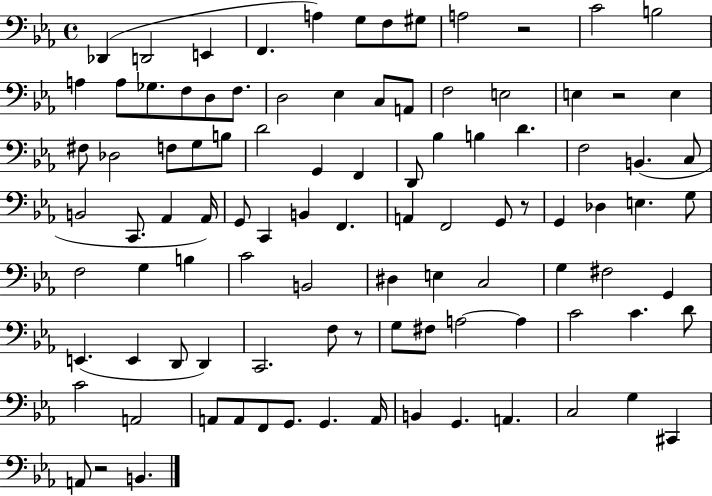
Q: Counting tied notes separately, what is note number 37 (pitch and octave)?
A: D4